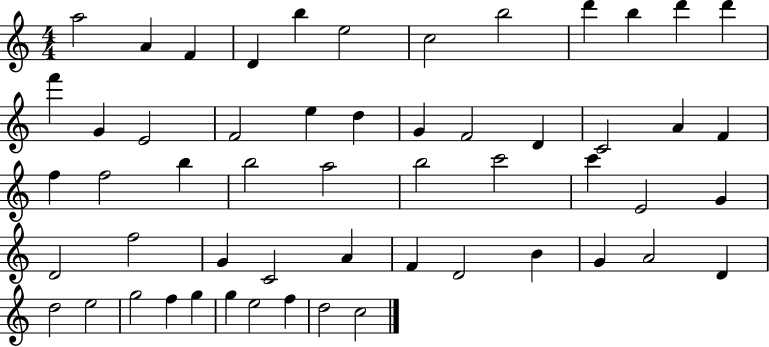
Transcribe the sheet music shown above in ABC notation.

X:1
T:
M:4/4
L:1/8
K:C
a4 A2 F2 | D2 b2 e4 | c4 b4 | d'2 b2 d'2 d'2 |
f'2 G2 E4 | F4 e2 d2 | G2 F4 D2 | C4 A2 F2 |
f2 f4 b2 | b4 a4 | b4 c'4 | c'2 E4 G2 |
D4 f4 | G2 C4 A2 | F2 D4 B2 | G2 A4 D2 |
d4 e4 | g4 f2 g2 | g2 e4 f2 | d4 c4 |]